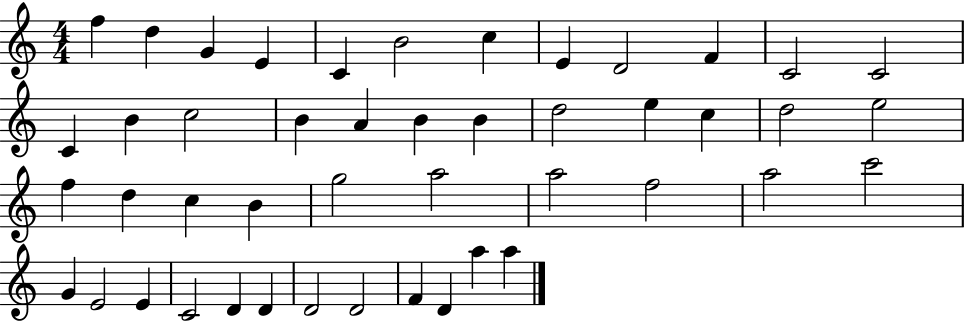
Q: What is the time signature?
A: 4/4